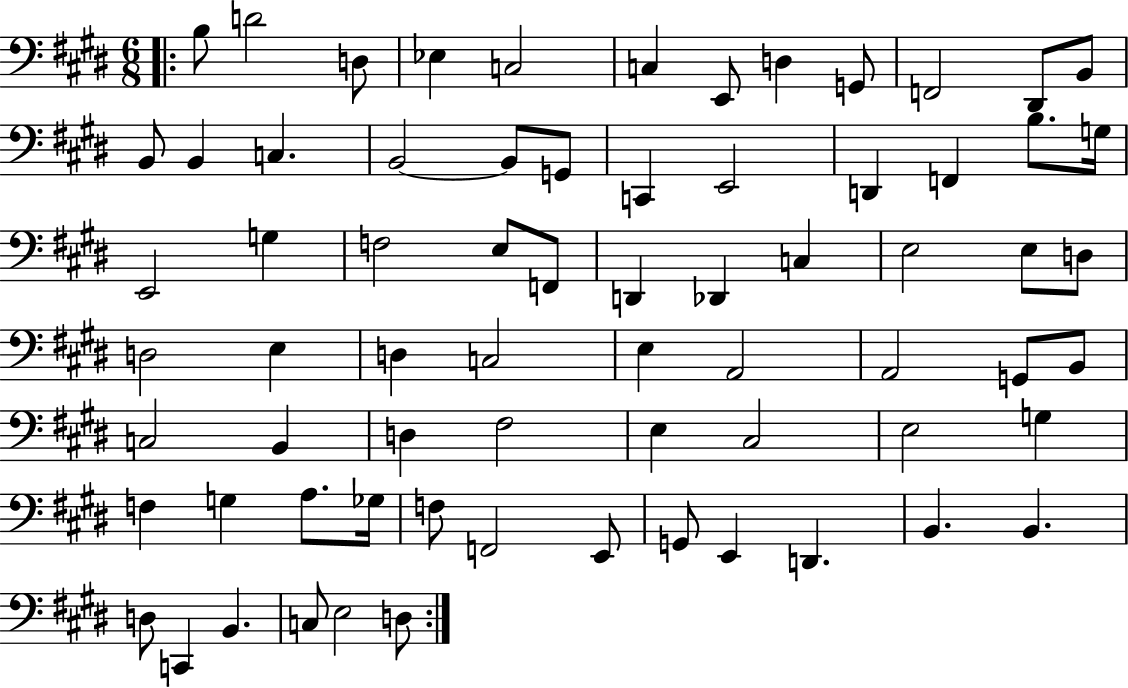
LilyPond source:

{
  \clef bass
  \numericTimeSignature
  \time 6/8
  \key e \major
  \repeat volta 2 { \bar ".|:" b8 d'2 d8 | ees4 c2 | c4 e,8 d4 g,8 | f,2 dis,8 b,8 | \break b,8 b,4 c4. | b,2~ b,8 g,8 | c,4 e,2 | d,4 f,4 b8. g16 | \break e,2 g4 | f2 e8 f,8 | d,4 des,4 c4 | e2 e8 d8 | \break d2 e4 | d4 c2 | e4 a,2 | a,2 g,8 b,8 | \break c2 b,4 | d4 fis2 | e4 cis2 | e2 g4 | \break f4 g4 a8. ges16 | f8 f,2 e,8 | g,8 e,4 d,4. | b,4. b,4. | \break d8 c,4 b,4. | c8 e2 d8 | }
}